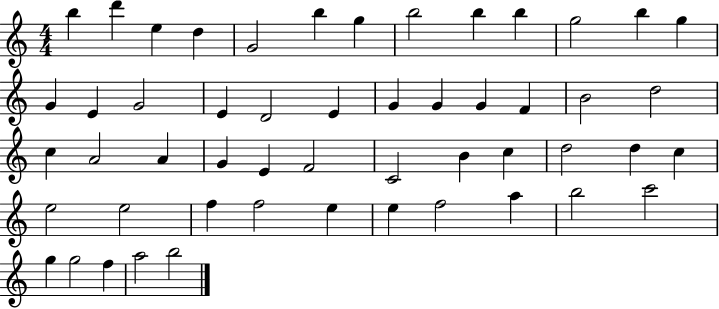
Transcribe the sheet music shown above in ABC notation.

X:1
T:
M:4/4
L:1/8
K:C
b2 d'2 e2 d2 | G4 b2 g2 | b4 b2 b2 | g4 b2 g2 |
G2 E2 G4 | E2 D4 E2 | G2 G2 G2 F2 | B4 d4 |
c2 A4 A2 | G2 E2 F4 | C4 B2 c2 | d4 d2 c2 |
e4 e4 | f2 f4 e2 | e2 f4 a2 | b4 c'4 |
g2 g4 f2 | a4 b4 |]